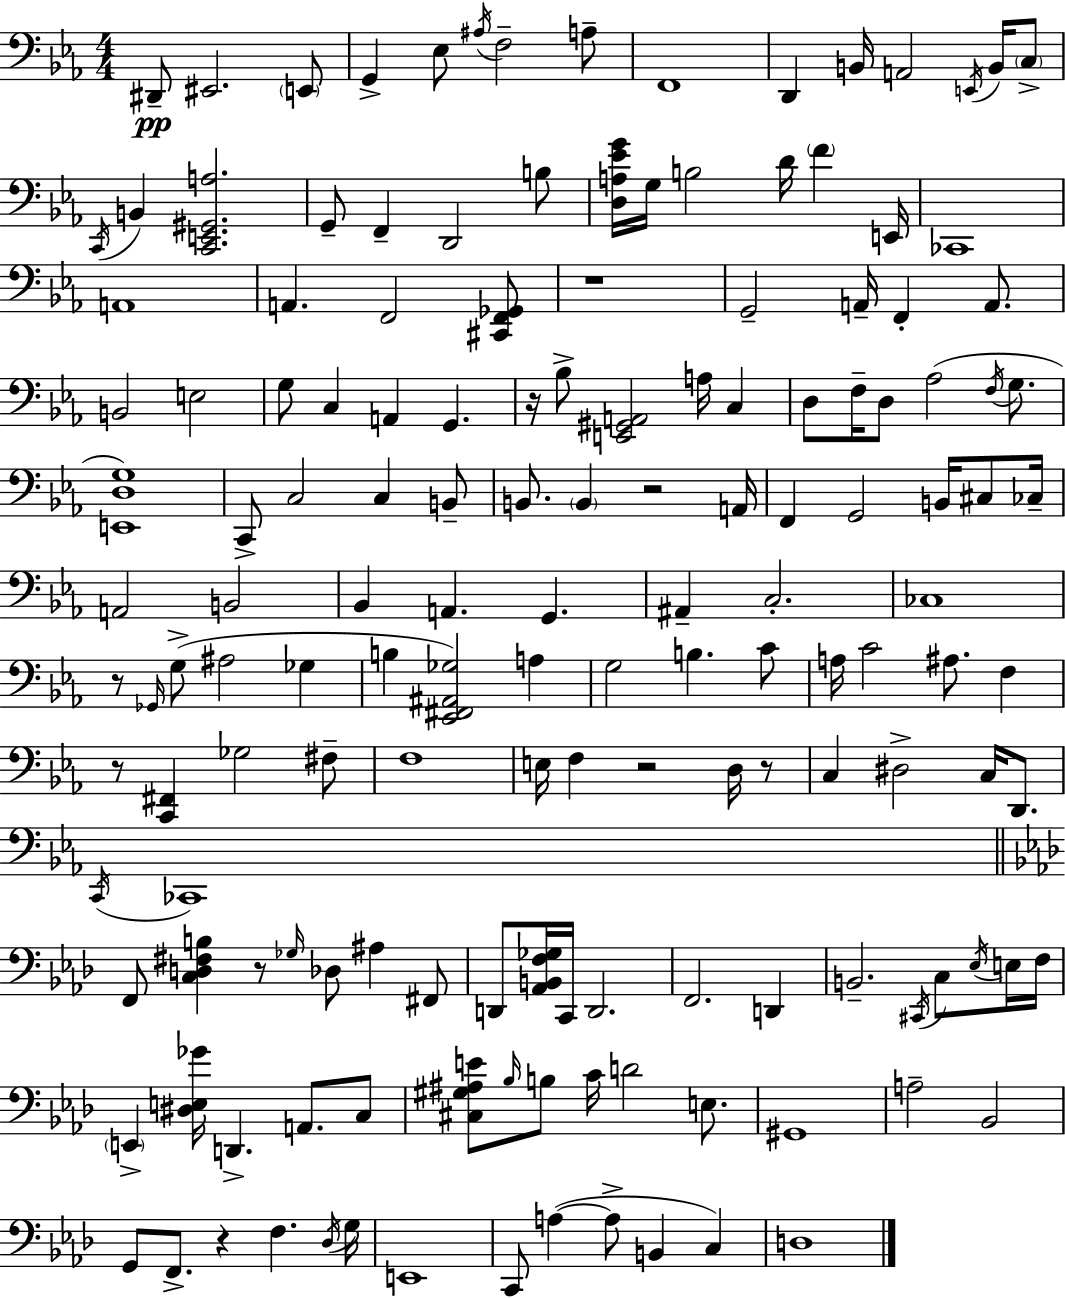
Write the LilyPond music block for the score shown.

{
  \clef bass
  \numericTimeSignature
  \time 4/4
  \key ees \major
  dis,8--\pp eis,2. \parenthesize e,8 | g,4-> ees8 \acciaccatura { ais16 } f2-- a8-- | f,1 | d,4 b,16 a,2 \acciaccatura { e,16 } b,16 \parenthesize c8-> | \break \acciaccatura { c,16 } b,4 <c, e, gis, a>2. | g,8-- f,4-- d,2 b8 | <d a ees' g'>16 g16 b2 d'16 \parenthesize f'4 e,16 | ces,1 | \break a,1 | a,4. f,2 <cis, f, ges,>8 | r1 | g,2-- a,16-- f,4-. a,8. | \break b,2 e2 | g8 c4 a,4 g,4. | r16 bes8-> <e, gis, a,>2 a16 c4 | d8 f16-- d8 aes2( \acciaccatura { f16 } g8. | \break <e, d g>1) | c,8-> c2 c4 b,8-- | b,8. \parenthesize b,4 r2 a,16 | f,4 g,2 b,16 cis8 ces16-- | \break a,2 b,2 | bes,4 a,4. g,4. | ais,4-- c2.-. | ces1 | \break r8 \grace { ges,16 }( g8-> ais2 ges4 | b4 <ees, fis, ais, ges>2) a4 | g2 b4. c'8 | a16 c'2 ais8. f4 | \break r8 <c, fis,>4 ges2 fis8-- | f1 | e16 f4 r2 d16 r8 | c4 dis2-> c16 d,8. | \break \acciaccatura { c,16 } ces,1 | \bar "||" \break \key aes \major f,8 <c d fis b>4 r8 \grace { ges16 } des8 ais4 fis,8 | d,8 <aes, b, f ges>16 c,16 d,2. | f,2. d,4 | b,2.-- \acciaccatura { cis,16 } c8 \acciaccatura { ees16 } e16 f16 | \break \parenthesize e,4-> <dis e ges'>16 d,4.-> a,8. c8 | <cis gis ais e'>8 \grace { bes16 } b8 c'16 d'2 e8. | gis,1 | a2-- bes,2 | \break g,8 f,8.-> r4 f4. \acciaccatura { des16 } g16 | e,1 | c,8 a4~( a8-> b,4 c4) | d1 | \break \bar "|."
}